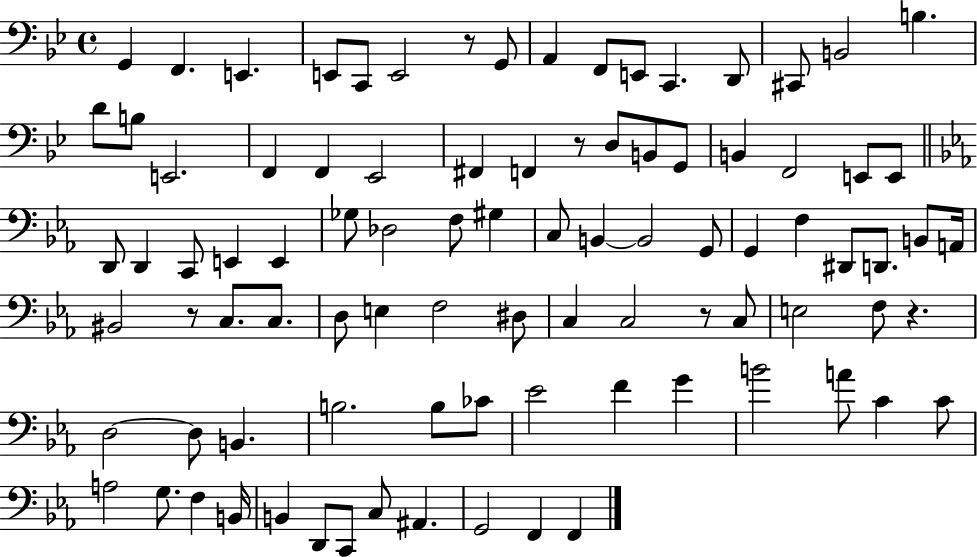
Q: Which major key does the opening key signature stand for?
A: Bb major